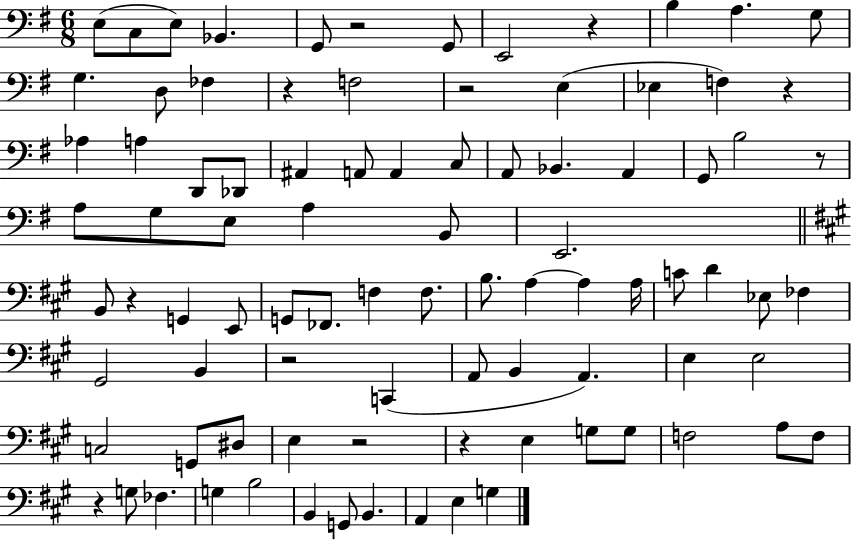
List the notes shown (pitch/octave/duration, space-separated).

E3/e C3/e E3/e Bb2/q. G2/e R/h G2/e E2/h R/q B3/q A3/q. G3/e G3/q. D3/e Fb3/q R/q F3/h R/h E3/q Eb3/q F3/q R/q Ab3/q A3/q D2/e Db2/e A#2/q A2/e A2/q C3/e A2/e Bb2/q. A2/q G2/e B3/h R/e A3/e G3/e E3/e A3/q B2/e E2/h. B2/e R/q G2/q E2/e G2/e Fb2/e. F3/q F3/e. B3/e. A3/q A3/q A3/s C4/e D4/q Eb3/e Fb3/q G#2/h B2/q R/h C2/q A2/e B2/q A2/q. E3/q E3/h C3/h G2/e D#3/e E3/q R/h R/q E3/q G3/e G3/e F3/h A3/e F3/e R/q G3/e Fb3/q. G3/q B3/h B2/q G2/e B2/q. A2/q E3/q G3/q